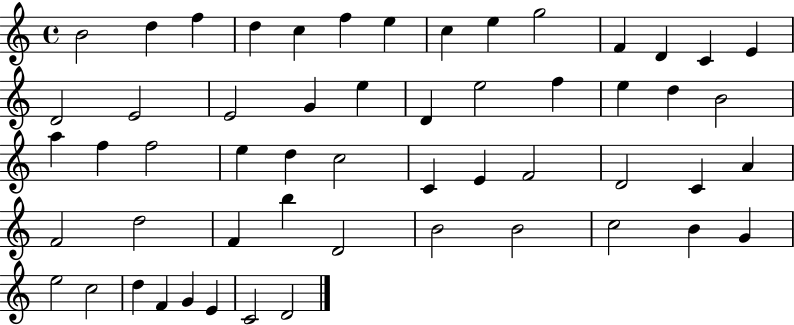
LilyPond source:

{
  \clef treble
  \time 4/4
  \defaultTimeSignature
  \key c \major
  b'2 d''4 f''4 | d''4 c''4 f''4 e''4 | c''4 e''4 g''2 | f'4 d'4 c'4 e'4 | \break d'2 e'2 | e'2 g'4 e''4 | d'4 e''2 f''4 | e''4 d''4 b'2 | \break a''4 f''4 f''2 | e''4 d''4 c''2 | c'4 e'4 f'2 | d'2 c'4 a'4 | \break f'2 d''2 | f'4 b''4 d'2 | b'2 b'2 | c''2 b'4 g'4 | \break e''2 c''2 | d''4 f'4 g'4 e'4 | c'2 d'2 | \bar "|."
}